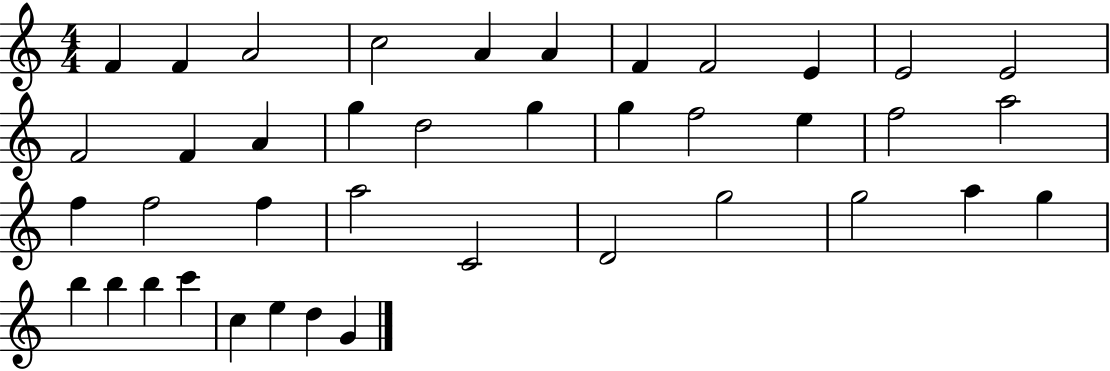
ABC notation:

X:1
T:
M:4/4
L:1/8
K:C
F2 F2 A4 | c4 A2 A2 | F2 F4 E2 | E4 E4 |
F4 F2 A2 | g2 d4 g2 | g2 f4 e2 | f4 a4 |
f2 f4 f2 | a4 C4 | D4 g4 | g4 a2 g2 |
b2 b2 b2 c'2 | c2 e2 d2 G2 |]